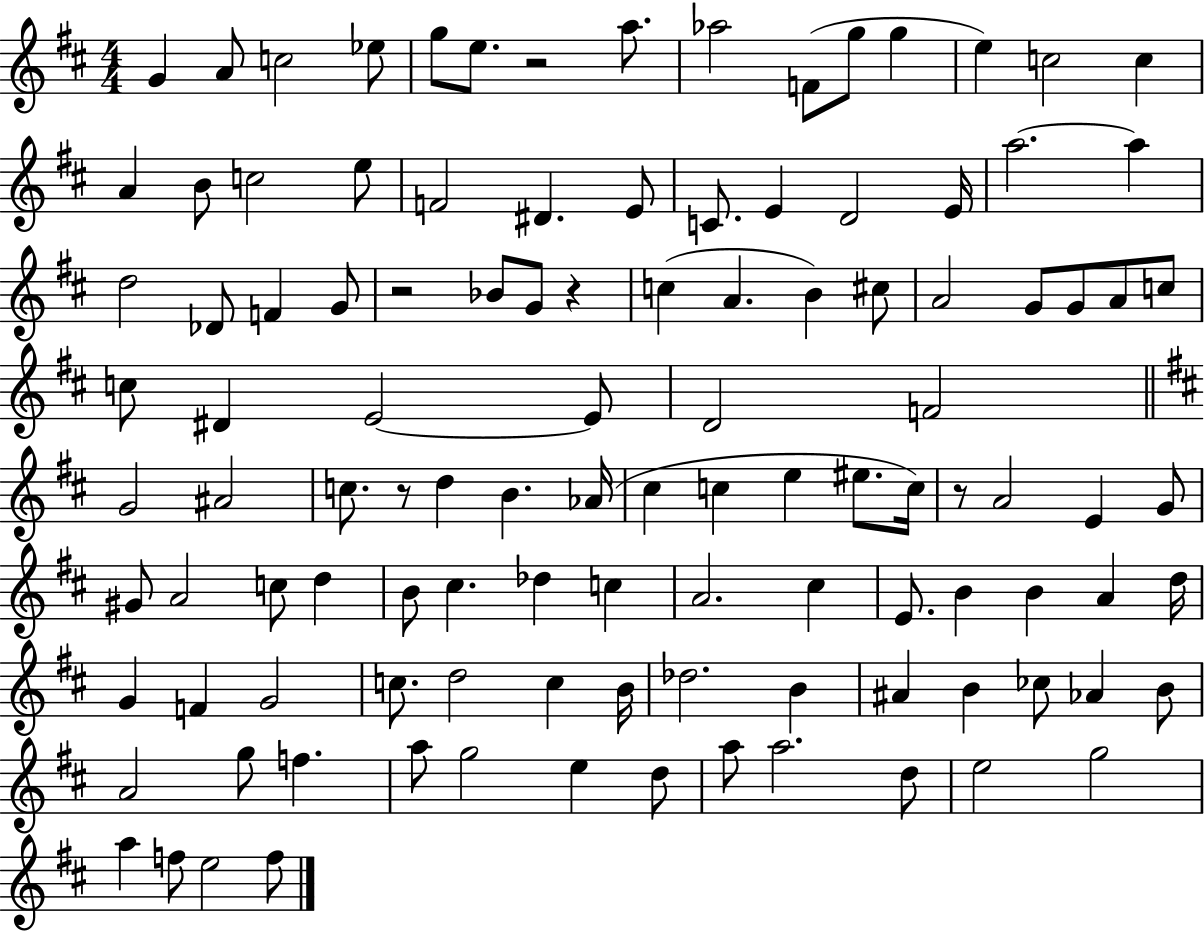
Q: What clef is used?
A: treble